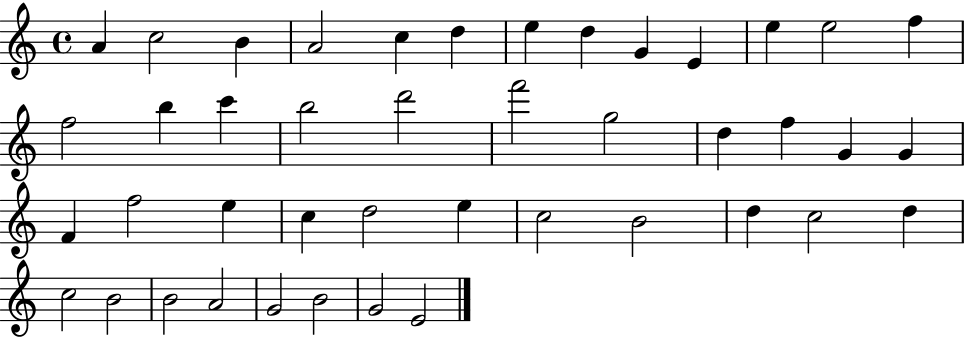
{
  \clef treble
  \time 4/4
  \defaultTimeSignature
  \key c \major
  a'4 c''2 b'4 | a'2 c''4 d''4 | e''4 d''4 g'4 e'4 | e''4 e''2 f''4 | \break f''2 b''4 c'''4 | b''2 d'''2 | f'''2 g''2 | d''4 f''4 g'4 g'4 | \break f'4 f''2 e''4 | c''4 d''2 e''4 | c''2 b'2 | d''4 c''2 d''4 | \break c''2 b'2 | b'2 a'2 | g'2 b'2 | g'2 e'2 | \break \bar "|."
}